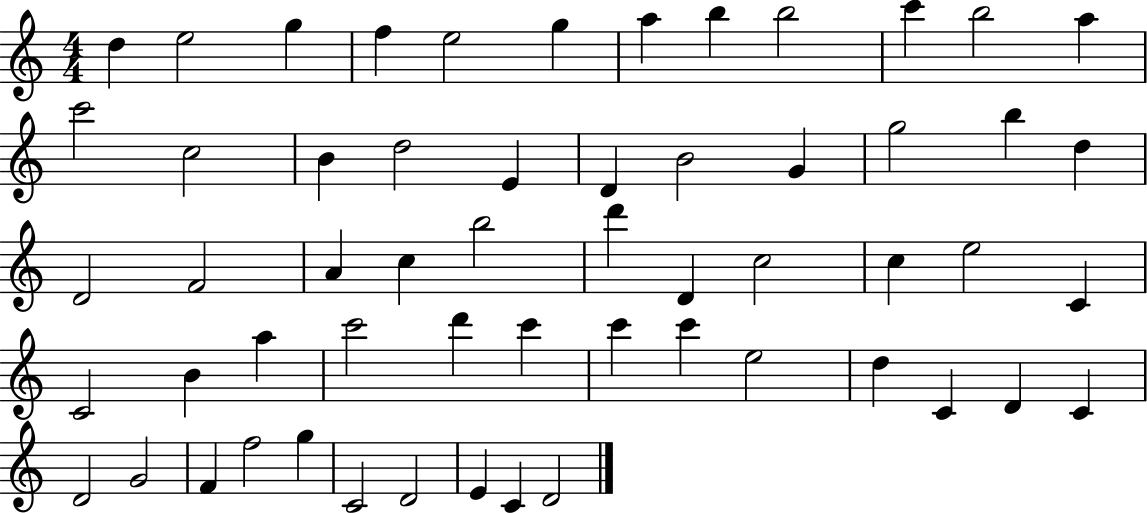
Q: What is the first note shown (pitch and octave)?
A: D5